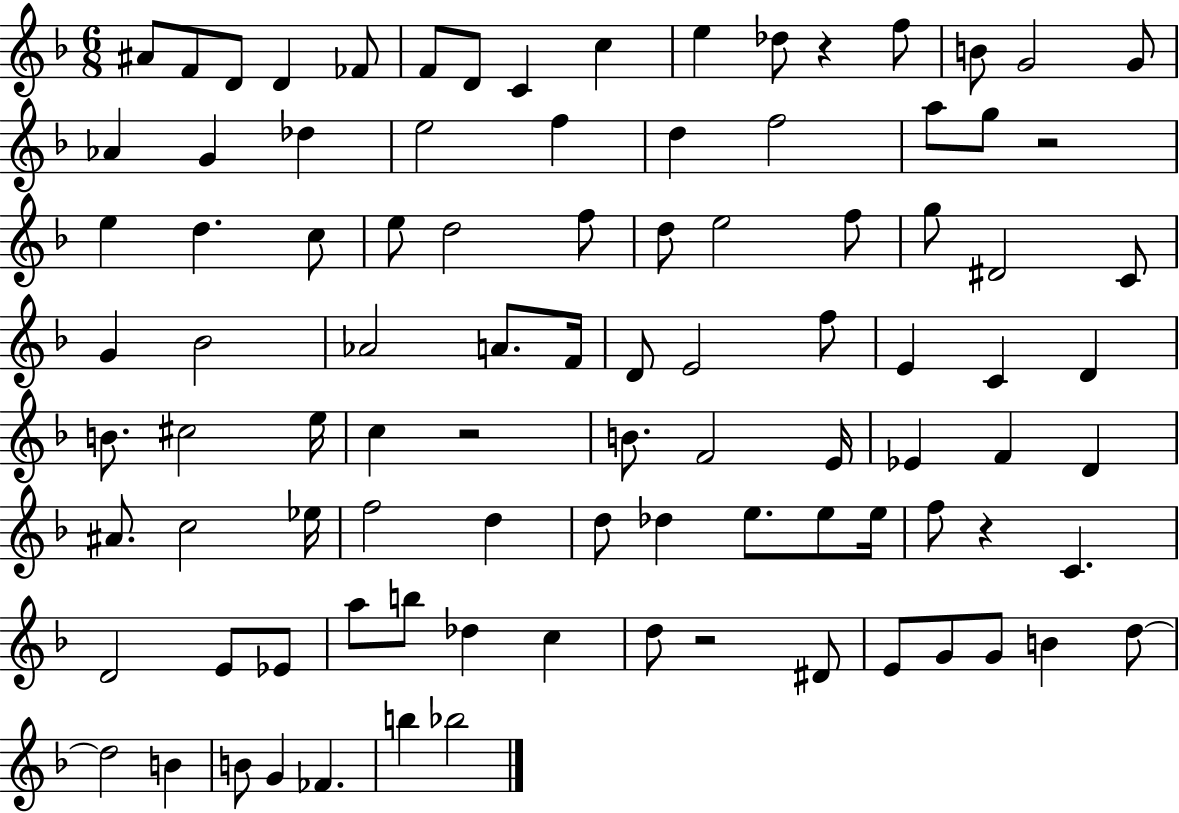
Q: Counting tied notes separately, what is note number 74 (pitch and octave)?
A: B5